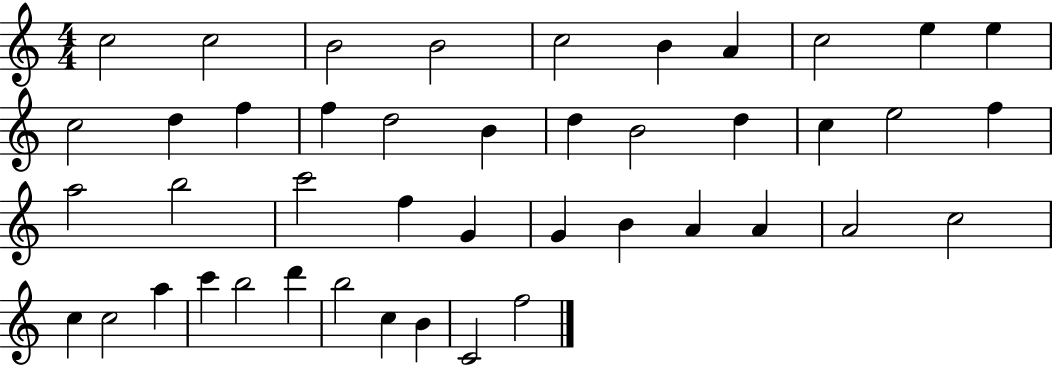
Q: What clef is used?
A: treble